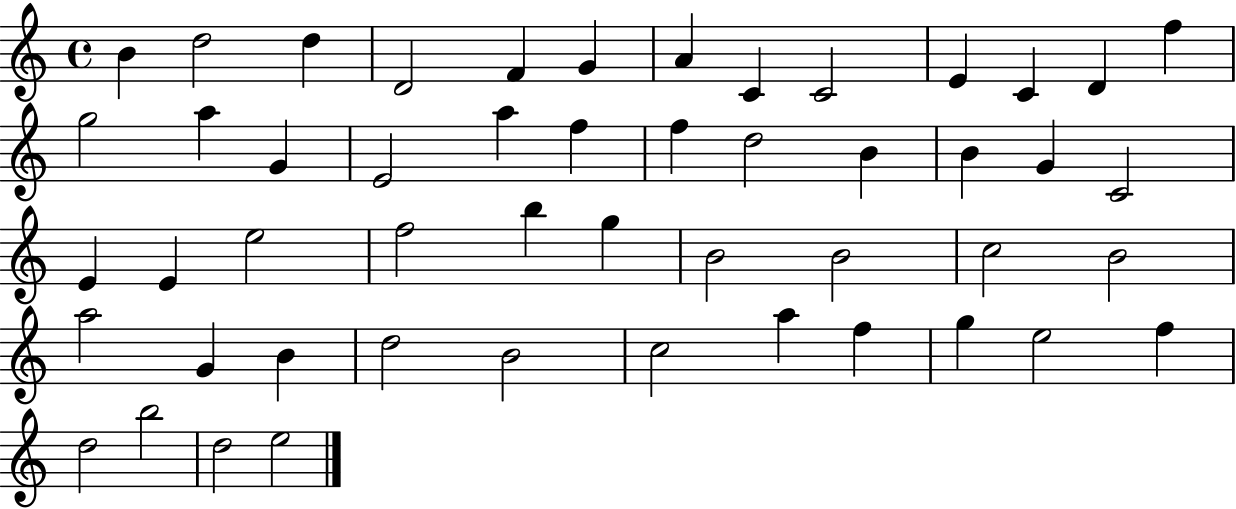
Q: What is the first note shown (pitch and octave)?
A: B4